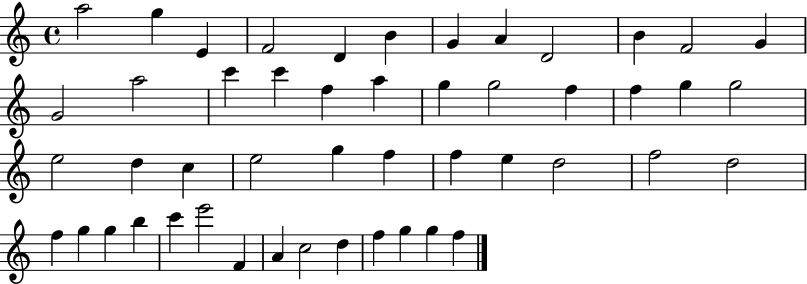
{
  \clef treble
  \time 4/4
  \defaultTimeSignature
  \key c \major
  a''2 g''4 e'4 | f'2 d'4 b'4 | g'4 a'4 d'2 | b'4 f'2 g'4 | \break g'2 a''2 | c'''4 c'''4 f''4 a''4 | g''4 g''2 f''4 | f''4 g''4 g''2 | \break e''2 d''4 c''4 | e''2 g''4 f''4 | f''4 e''4 d''2 | f''2 d''2 | \break f''4 g''4 g''4 b''4 | c'''4 e'''2 f'4 | a'4 c''2 d''4 | f''4 g''4 g''4 f''4 | \break \bar "|."
}